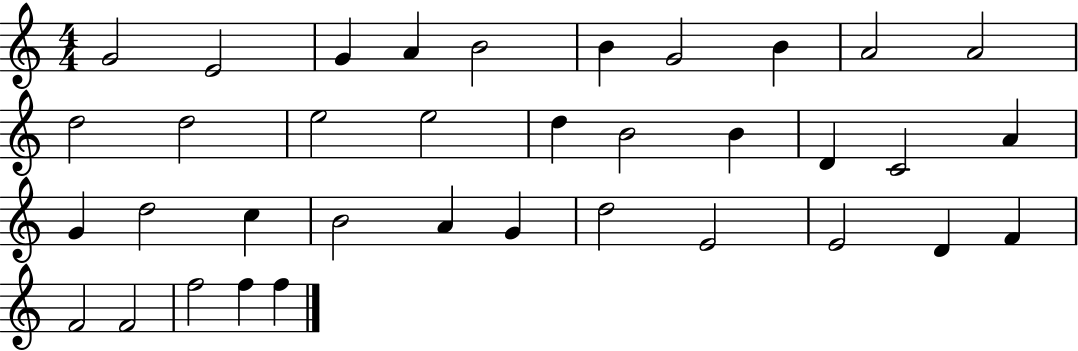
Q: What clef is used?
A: treble